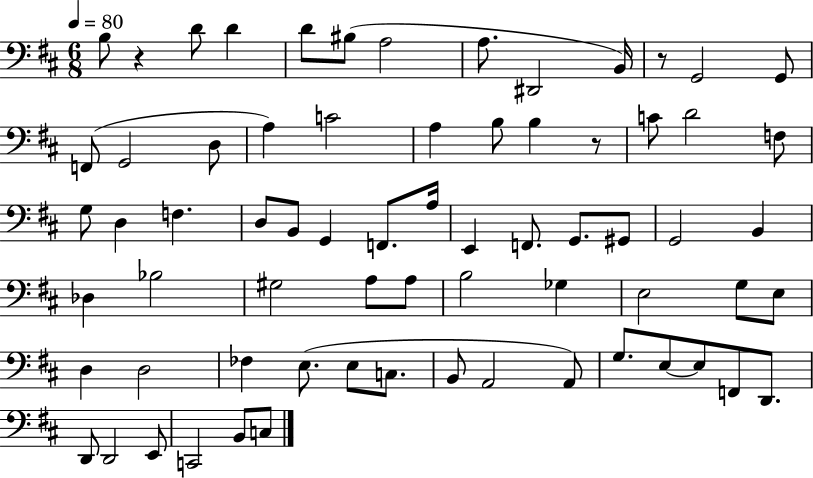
B3/e R/q D4/e D4/q D4/e B#3/e A3/h A3/e. D#2/h B2/s R/e G2/h G2/e F2/e G2/h D3/e A3/q C4/h A3/q B3/e B3/q R/e C4/e D4/h F3/e G3/e D3/q F3/q. D3/e B2/e G2/q F2/e. A3/s E2/q F2/e. G2/e. G#2/e G2/h B2/q Db3/q Bb3/h G#3/h A3/e A3/e B3/h Gb3/q E3/h G3/e E3/e D3/q D3/h Fb3/q E3/e. E3/e C3/e. B2/e A2/h A2/e G3/e. E3/e E3/e F2/e D2/e. D2/e D2/h E2/e C2/h B2/e C3/e